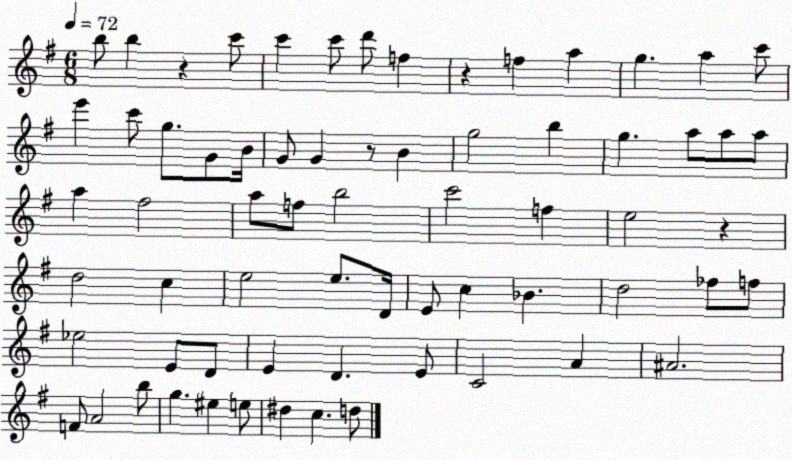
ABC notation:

X:1
T:
M:6/8
L:1/8
Q:1/4=72
K:G
b b2 z2 c' | c'2 c' d' =f2 | z2 =f2 a2 | g3 a2 c' |
e'2 c' g3/2 G B/2 | G G2 z B2 | g4 b2 | g3 a a a |
a2 f4 | a =f b4 | c'4 =f2 | e4 z2 |
d4 c2 | e4 e3/2 D/2 | E c2 _B3 | d4 _f =f |
_e4 =E D | E2 D3 E | C4 A2 | ^A6 |
=F A4 b | g3 ^e2 =e | ^d2 c3 =d |]